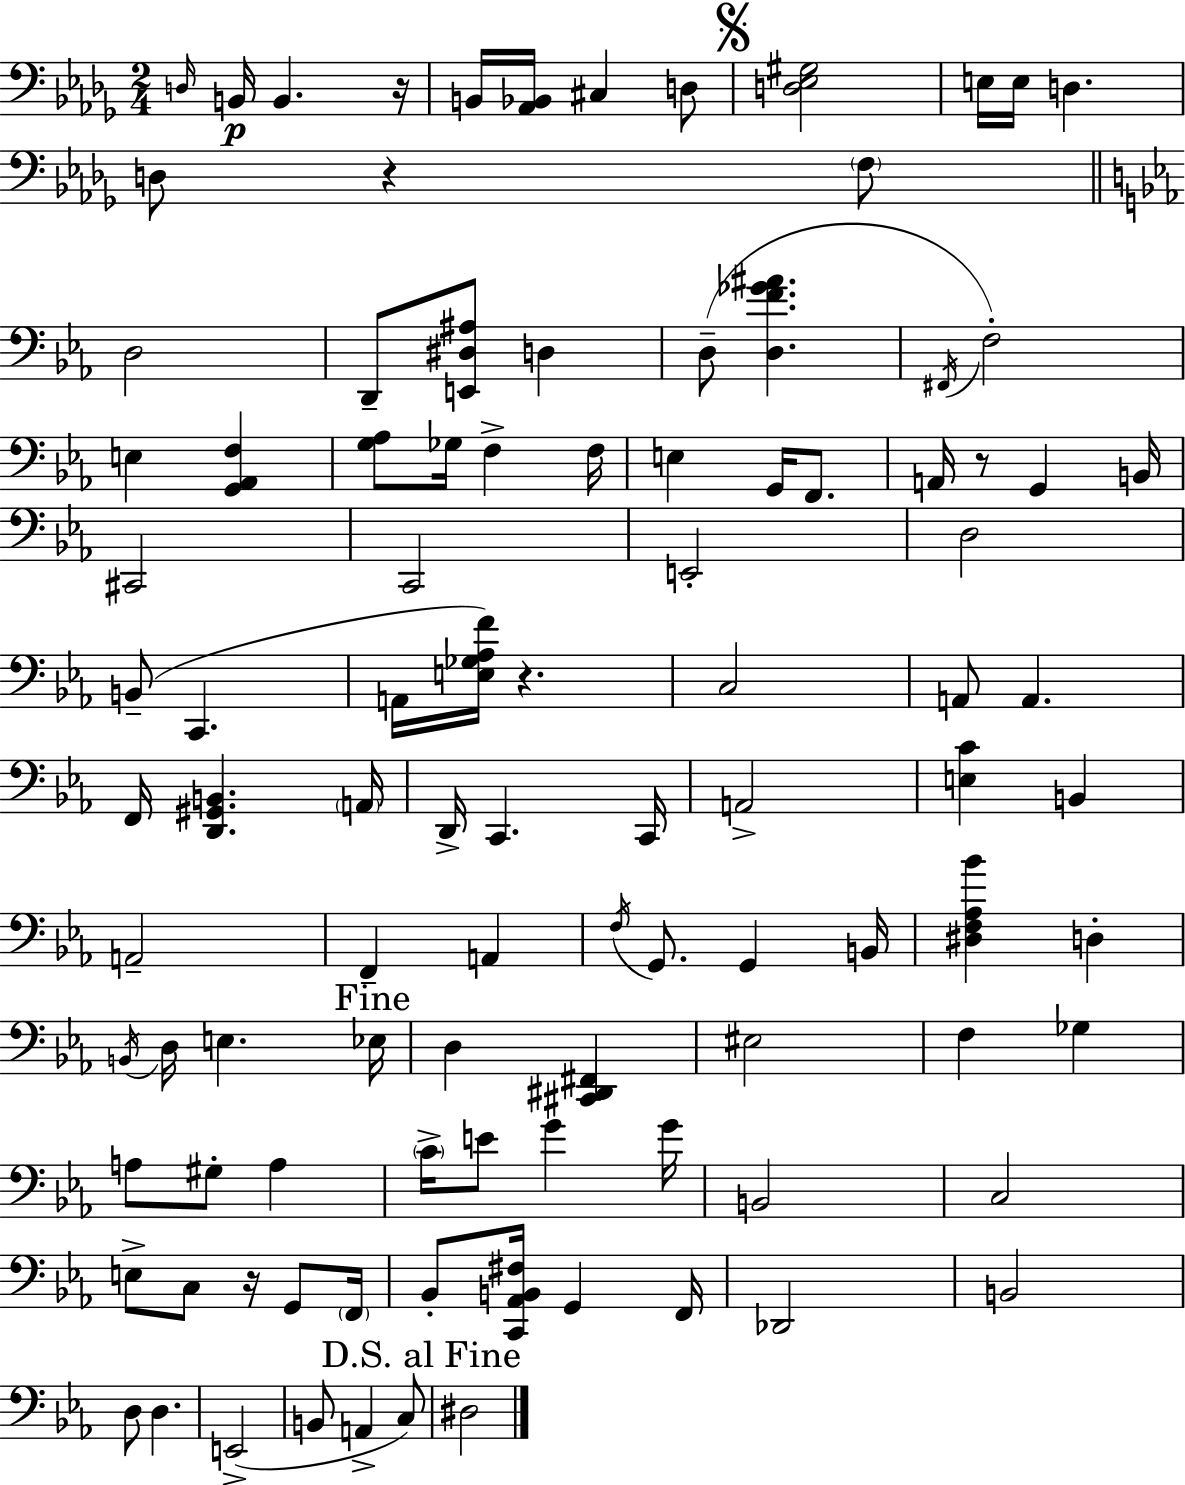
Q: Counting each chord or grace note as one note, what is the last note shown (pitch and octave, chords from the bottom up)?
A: D#3